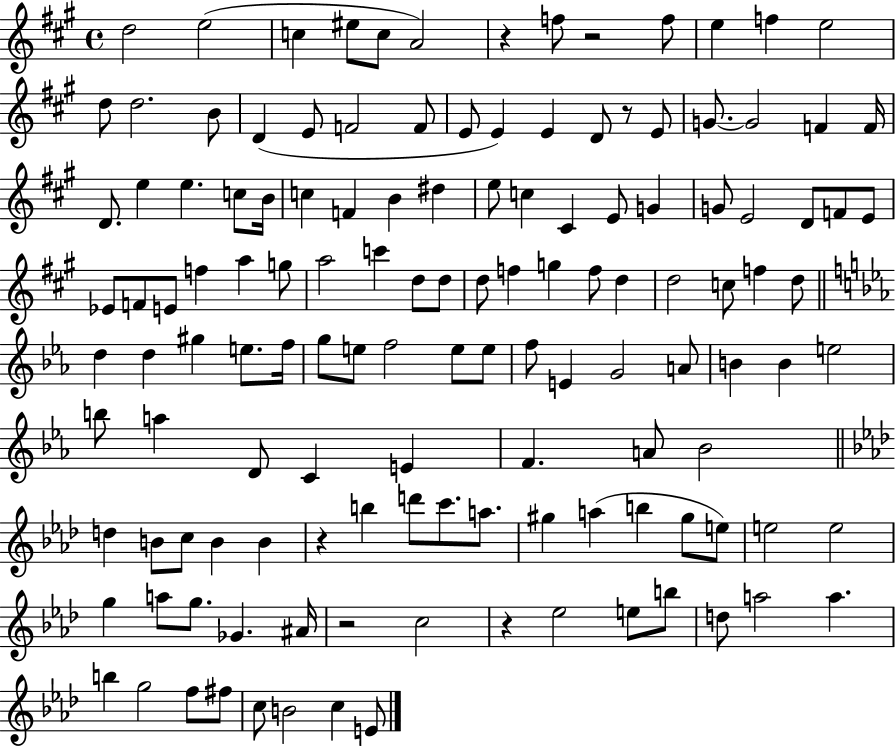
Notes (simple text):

D5/h E5/h C5/q E#5/e C5/e A4/h R/q F5/e R/h F5/e E5/q F5/q E5/h D5/e D5/h. B4/e D4/q E4/e F4/h F4/e E4/e E4/q E4/q D4/e R/e E4/e G4/e. G4/h F4/q F4/s D4/e. E5/q E5/q. C5/e B4/s C5/q F4/q B4/q D#5/q E5/e C5/q C#4/q E4/e G4/q G4/e E4/h D4/e F4/e E4/e Eb4/e F4/e E4/e F5/q A5/q G5/e A5/h C6/q D5/e D5/e D5/e F5/q G5/q F5/e D5/q D5/h C5/e F5/q D5/e D5/q D5/q G#5/q E5/e. F5/s G5/e E5/e F5/h E5/e E5/e F5/e E4/q G4/h A4/e B4/q B4/q E5/h B5/e A5/q D4/e C4/q E4/q F4/q. A4/e Bb4/h D5/q B4/e C5/e B4/q B4/q R/q B5/q D6/e C6/e. A5/e. G#5/q A5/q B5/q G#5/e E5/e E5/h E5/h G5/q A5/e G5/e. Gb4/q. A#4/s R/h C5/h R/q Eb5/h E5/e B5/e D5/e A5/h A5/q. B5/q G5/h F5/e F#5/e C5/e B4/h C5/q E4/e